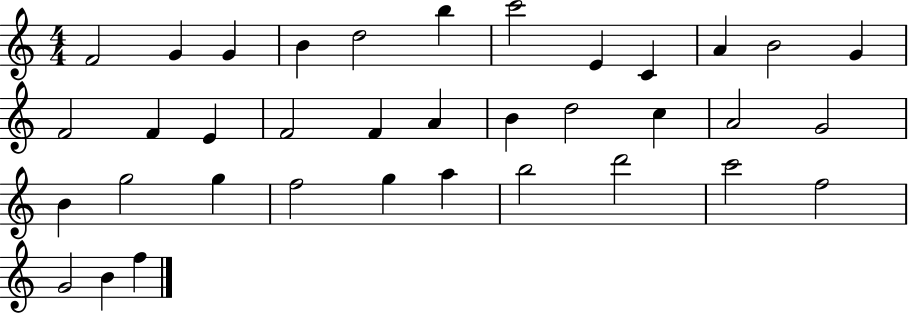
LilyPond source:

{
  \clef treble
  \numericTimeSignature
  \time 4/4
  \key c \major
  f'2 g'4 g'4 | b'4 d''2 b''4 | c'''2 e'4 c'4 | a'4 b'2 g'4 | \break f'2 f'4 e'4 | f'2 f'4 a'4 | b'4 d''2 c''4 | a'2 g'2 | \break b'4 g''2 g''4 | f''2 g''4 a''4 | b''2 d'''2 | c'''2 f''2 | \break g'2 b'4 f''4 | \bar "|."
}